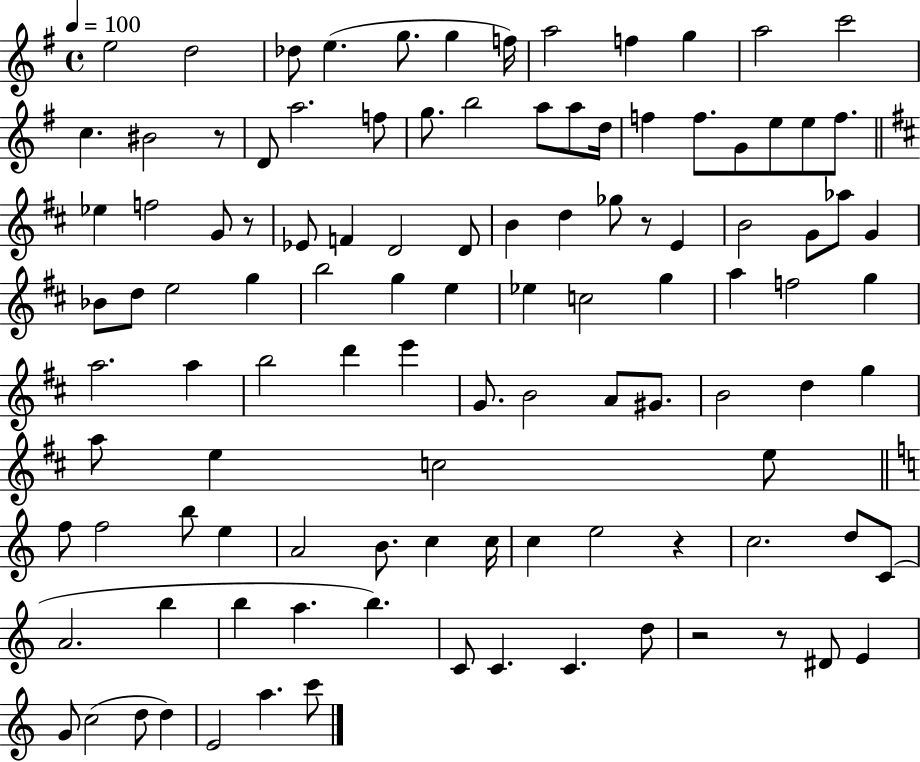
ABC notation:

X:1
T:
M:C
L:1/8
Q:1/4=100
K:G
e4 d4 | _d (e3 g3/2 g2 =f/2) | a4 =f2 g2 | a4 c'4 |
c3 ^B4 z | D a6 =f | g3/2 b4 a a d/2 | =f2 =f3/2 G e e =f3/2 ||
K:D
_e2 =f4 G z | _E =F2 D4 D | B2 d2 _g z E2 | B4 G _a G2 |
_B d e4 g2 | b4 g2 e2 | _e2 =c4 g2 | a2 =f4 g2 |
a6 a2 | b4 d'2 e'2 | G3/2 B4 A ^G3/2 | B4 d2 g2 |
a e2 =c4 e ||
K:C
f f4 b e2 | A4 B3/2 c2 c/2 | c2 e4 z2 | c6 d (C |
A6 b2 | b2 a3 b3) | C C3 C3 d | z4 z ^D E2 |
G (c4 d d2) | E4 a3 c' |]